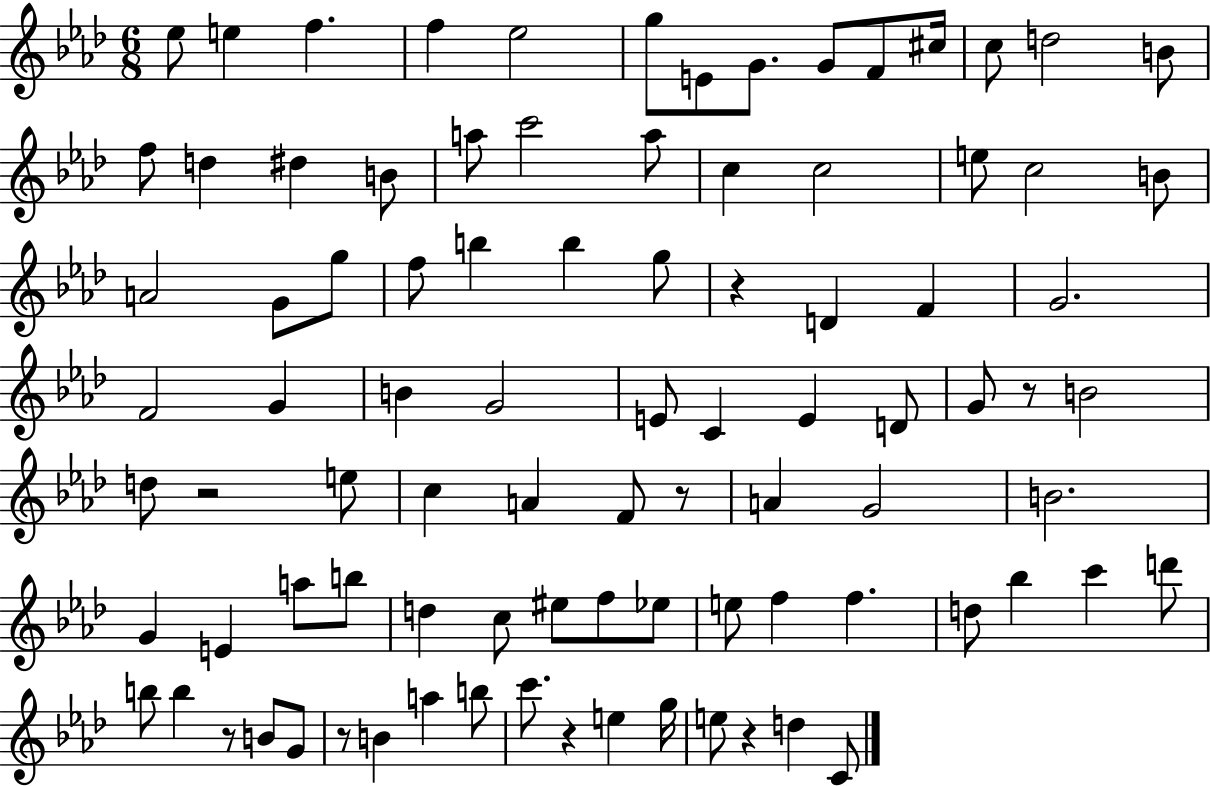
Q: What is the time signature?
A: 6/8